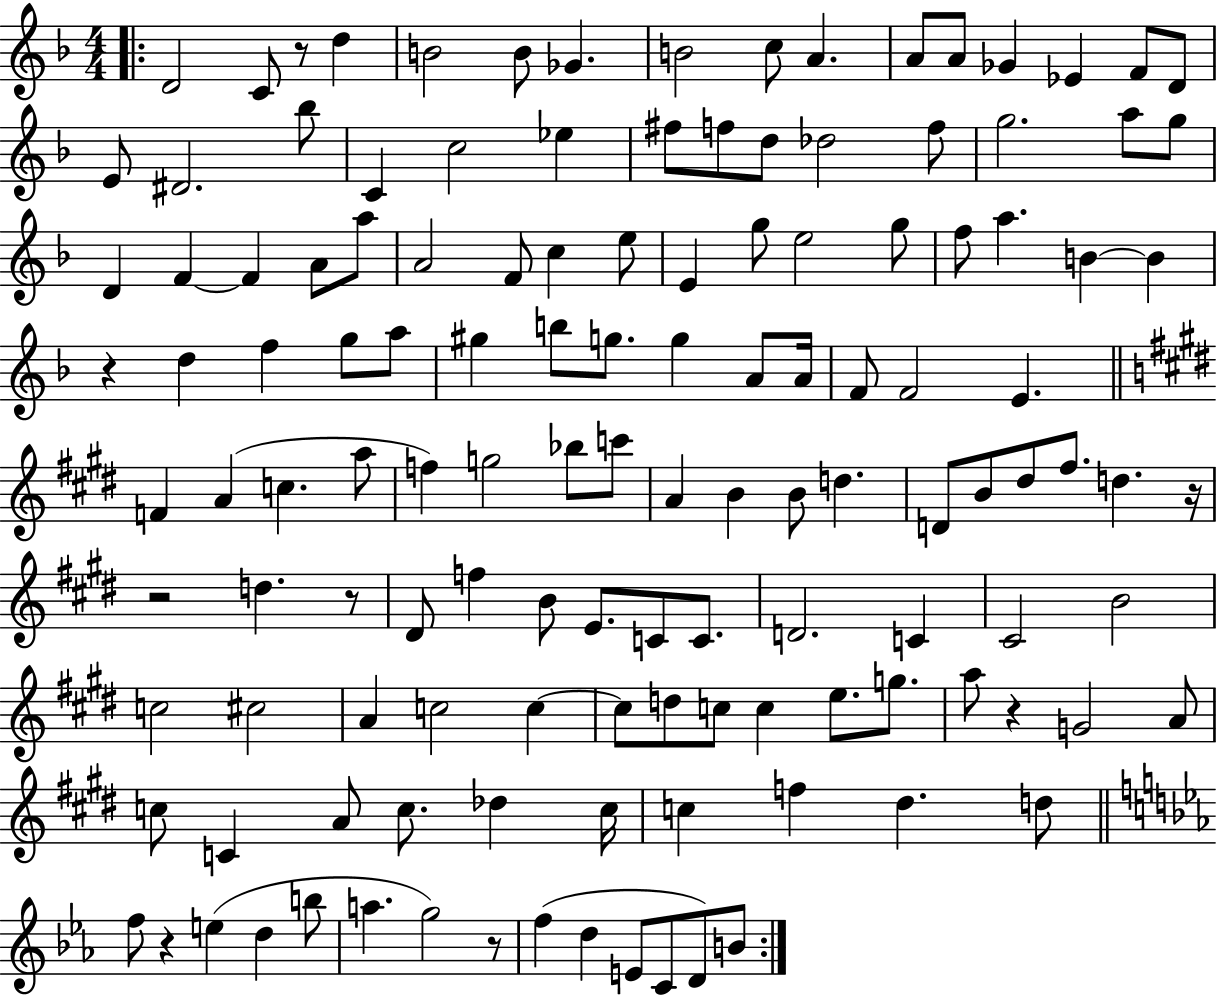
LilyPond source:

{
  \clef treble
  \numericTimeSignature
  \time 4/4
  \key f \major
  \repeat volta 2 { \bar ".|:" d'2 c'8 r8 d''4 | b'2 b'8 ges'4. | b'2 c''8 a'4. | a'8 a'8 ges'4 ees'4 f'8 d'8 | \break e'8 dis'2. bes''8 | c'4 c''2 ees''4 | fis''8 f''8 d''8 des''2 f''8 | g''2. a''8 g''8 | \break d'4 f'4~ f'4 a'8 a''8 | a'2 f'8 c''4 e''8 | e'4 g''8 e''2 g''8 | f''8 a''4. b'4~ b'4 | \break r4 d''4 f''4 g''8 a''8 | gis''4 b''8 g''8. g''4 a'8 a'16 | f'8 f'2 e'4. | \bar "||" \break \key e \major f'4 a'4( c''4. a''8 | f''4) g''2 bes''8 c'''8 | a'4 b'4 b'8 d''4. | d'8 b'8 dis''8 fis''8. d''4. r16 | \break r2 d''4. r8 | dis'8 f''4 b'8 e'8. c'8 c'8. | d'2. c'4 | cis'2 b'2 | \break c''2 cis''2 | a'4 c''2 c''4~ | c''8 d''8 c''8 c''4 e''8. g''8. | a''8 r4 g'2 a'8 | \break c''8 c'4 a'8 c''8. des''4 c''16 | c''4 f''4 dis''4. d''8 | \bar "||" \break \key ees \major f''8 r4 e''4( d''4 b''8 | a''4. g''2) r8 | f''4( d''4 e'8 c'8 d'8) b'8 | }
}